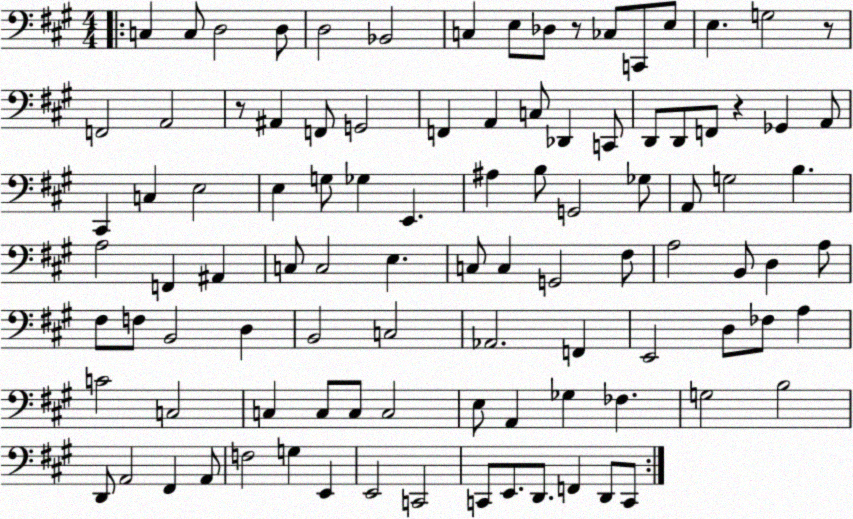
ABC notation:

X:1
T:
M:4/4
L:1/8
K:A clef=bass
|: =C,2 =C, D,4 D, | D,4 _B,,4 | =C,2 E, _D, z _C, =C,, E, | E,3 =G,4 z |
=F,,4 A,,4 | z ^A,,2 =F,, =G,,4 | =F,,2 A,,2 =C, _D,,2 =C,, | D,, D,, =F,, z2 _G,,2 A,, |
C,,2 =C,2 E,4 | E,2 =G, _G,2 E,,3 | ^A,2 B, =G,,4 _G, | A,, =G,4 B,3 |
A,4 =F,,2 ^A,,2 | =C, =C,4 E,3 | =C, =C,2 =G,,4 F, | A,4 B,, D,2 A, |
F, =F, B,,4 D,2 | B,,4 =C,4 | _A,,6 =F,,2 | E,,4 D, _F, A,2 |
=C4 =C,4 | =C,2 =C, =C, =C,4 | E, A,,2 _G,2 _F,3 | =G,4 B,4 |
D,, A,,4 F,,2 A,, | =F,4 =G,2 E,,2 | E,,4 =C,,4 | =C,, E,,3/2 D,,3/2 =F,,2 D,, =C,, :|